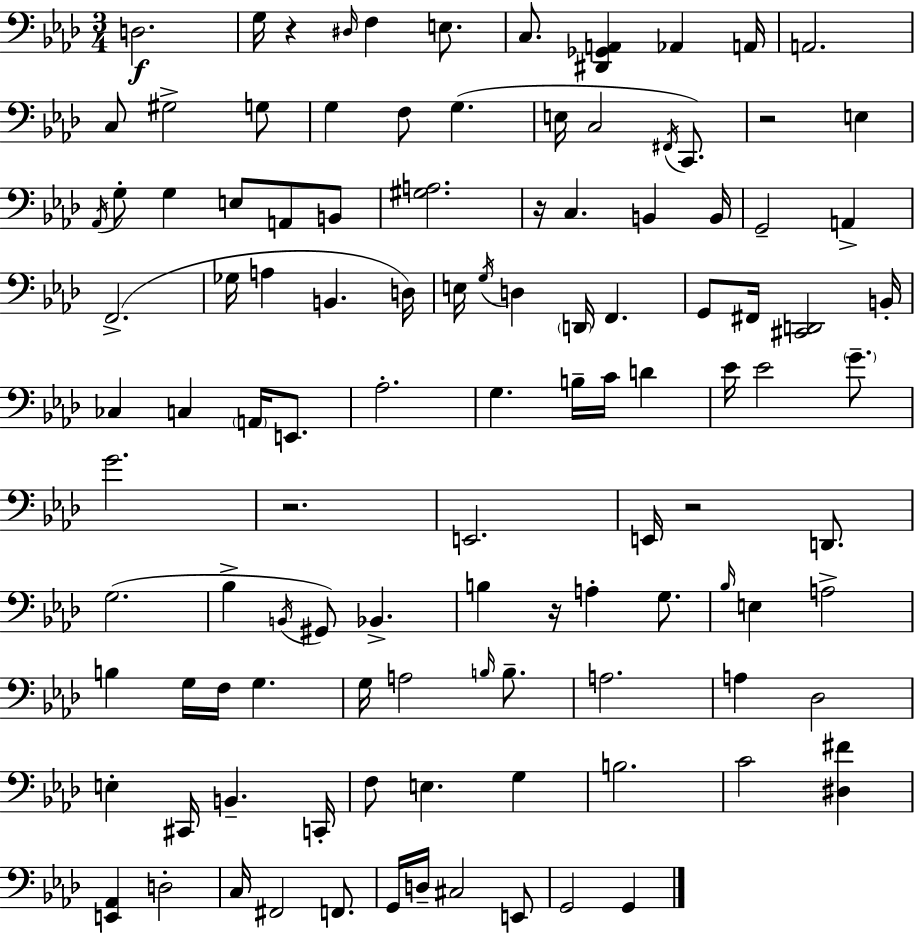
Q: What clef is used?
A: bass